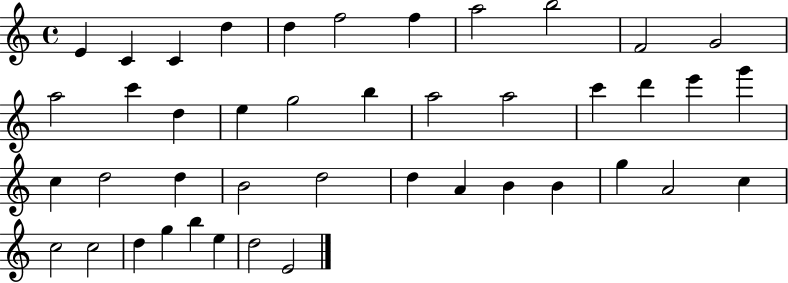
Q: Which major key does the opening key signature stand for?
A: C major